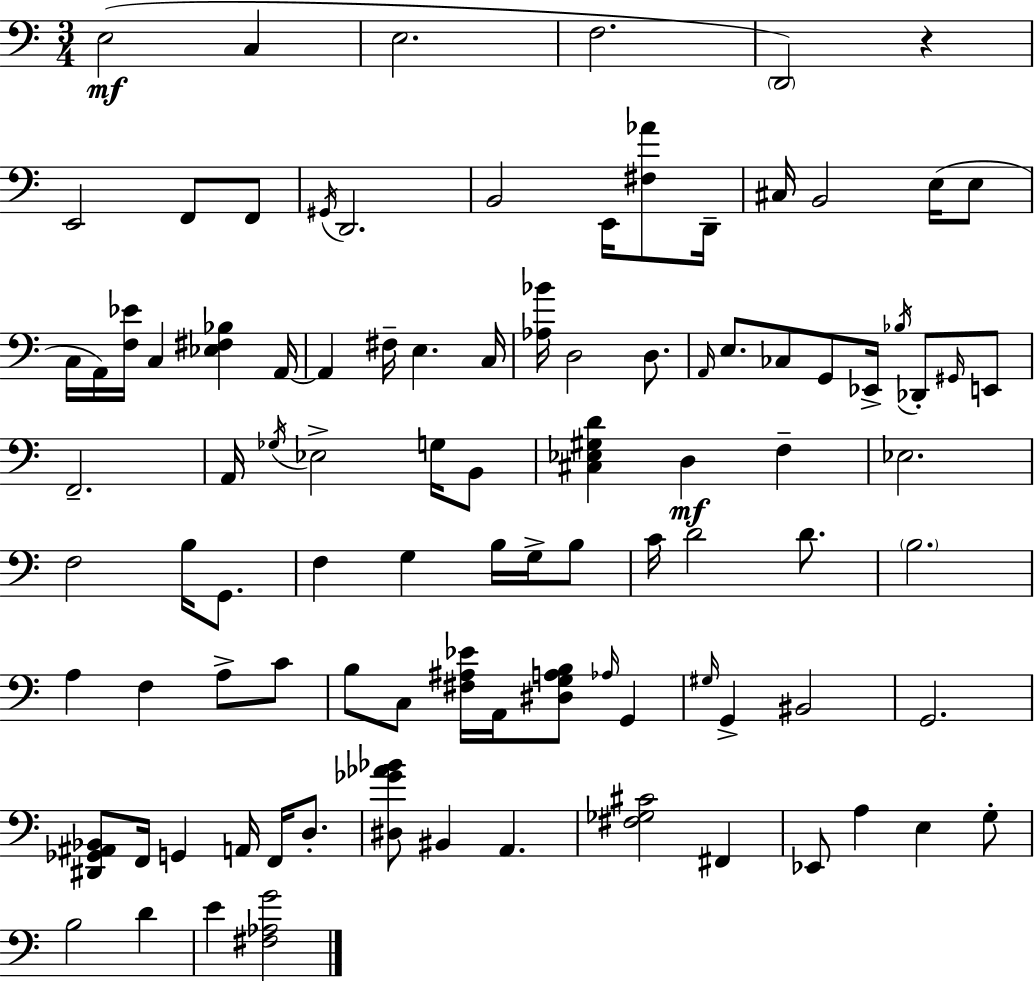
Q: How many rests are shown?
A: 1